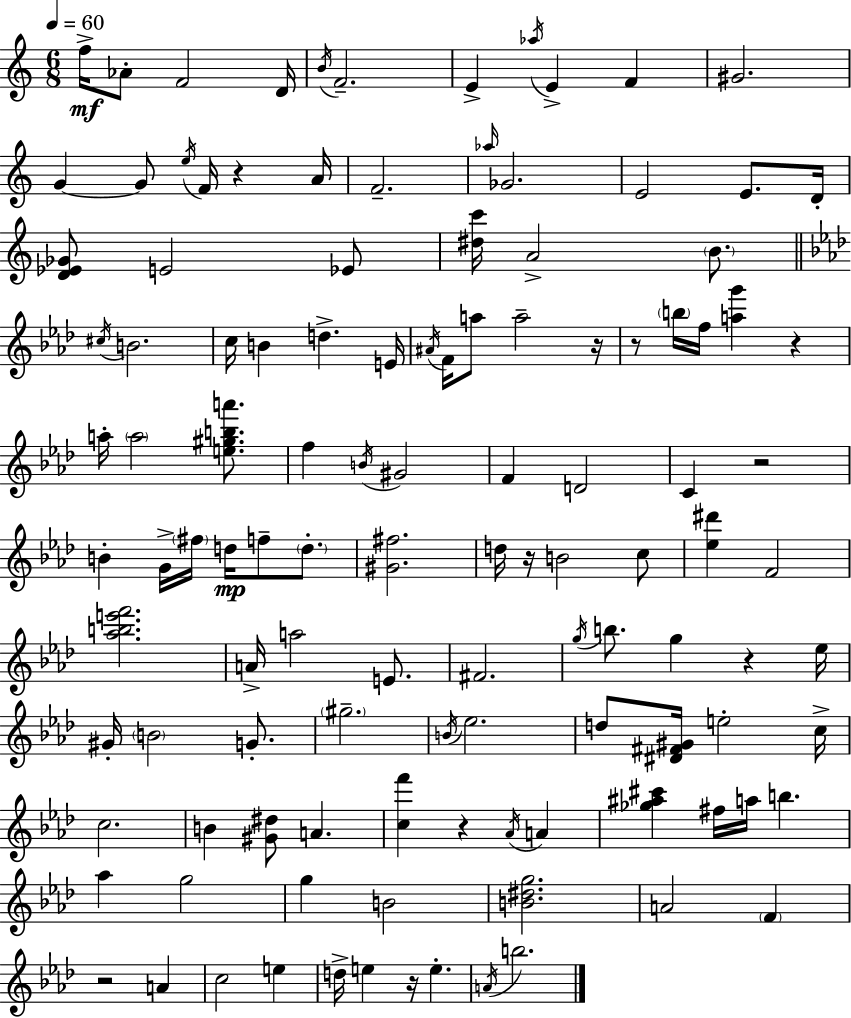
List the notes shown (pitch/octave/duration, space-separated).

F5/s Ab4/e F4/h D4/s {B4/s} F4/h. E4/q {Ab5/s} E4/q F4/q G#4/h. G4/q G4/e {E5/s} F4/s R/q A4/s F4/h. {Ab5/s} Gb4/h. E4/h E4/e. D4/s [D4,Eb4,Gb4]/e E4/h Eb4/e [D#5,C6]/s A4/h B4/e. {C#5/s} B4/h. C5/s B4/q D5/q. E4/s {A#4/s} F4/s A5/e A5/h R/s R/e B5/s F5/s [A5,G6]/q R/q A5/s A5/h [E5,G#5,B5,A6]/e. F5/q {B4/s} G#4/h F4/q D4/h C4/q R/h B4/q G4/s F#5/s D5/s F5/e D5/e. [G#4,F#5]/h. D5/s R/s B4/h C5/e [Eb5,D#6]/q F4/h [Ab5,B5,E6,F6]/h. A4/s A5/h E4/e. F#4/h. {G5/s} B5/e. G5/q R/q Eb5/s G#4/s B4/h G4/e. G#5/h. {B4/s} Eb5/h. D5/e [D#4,F#4,G#4]/s E5/h C5/s C5/h. B4/q [G#4,D#5]/e A4/q. [C5,F6]/q R/q {Ab4/s} A4/q [Gb5,A#5,C#6]/q F#5/s A5/s B5/q. Ab5/q G5/h G5/q B4/h [B4,D#5,G5]/h. A4/h F4/q R/h A4/q C5/h E5/q D5/s E5/q R/s E5/q. {A4/s} B5/h.